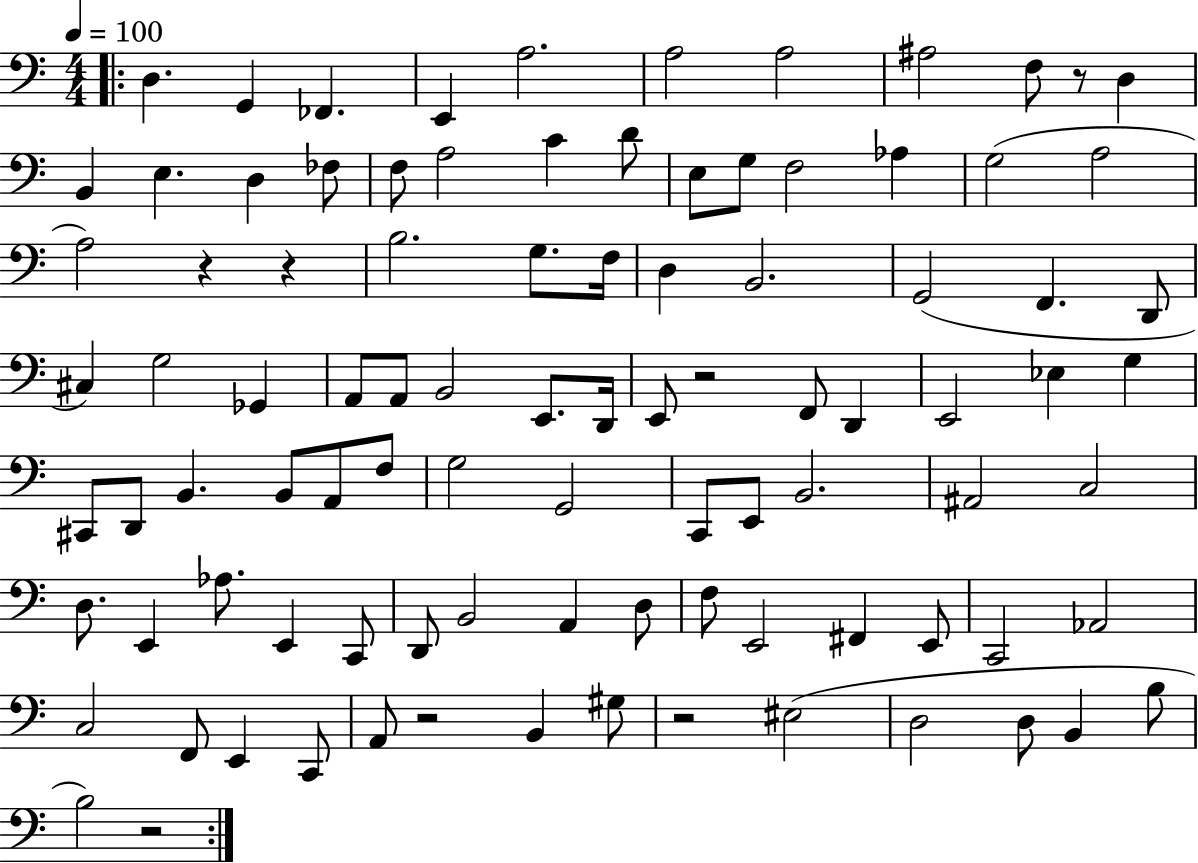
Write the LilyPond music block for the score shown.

{
  \clef bass
  \numericTimeSignature
  \time 4/4
  \key c \major
  \tempo 4 = 100
  \repeat volta 2 { \bar ".|:" d4. g,4 fes,4. | e,4 a2. | a2 a2 | ais2 f8 r8 d4 | \break b,4 e4. d4 fes8 | f8 a2 c'4 d'8 | e8 g8 f2 aes4 | g2( a2 | \break a2) r4 r4 | b2. g8. f16 | d4 b,2. | g,2( f,4. d,8 | \break cis4) g2 ges,4 | a,8 a,8 b,2 e,8. d,16 | e,8 r2 f,8 d,4 | e,2 ees4 g4 | \break cis,8 d,8 b,4. b,8 a,8 f8 | g2 g,2 | c,8 e,8 b,2. | ais,2 c2 | \break d8. e,4 aes8. e,4 c,8 | d,8 b,2 a,4 d8 | f8 e,2 fis,4 e,8 | c,2 aes,2 | \break c2 f,8 e,4 c,8 | a,8 r2 b,4 gis8 | r2 eis2( | d2 d8 b,4 b8 | \break b2) r2 | }
}